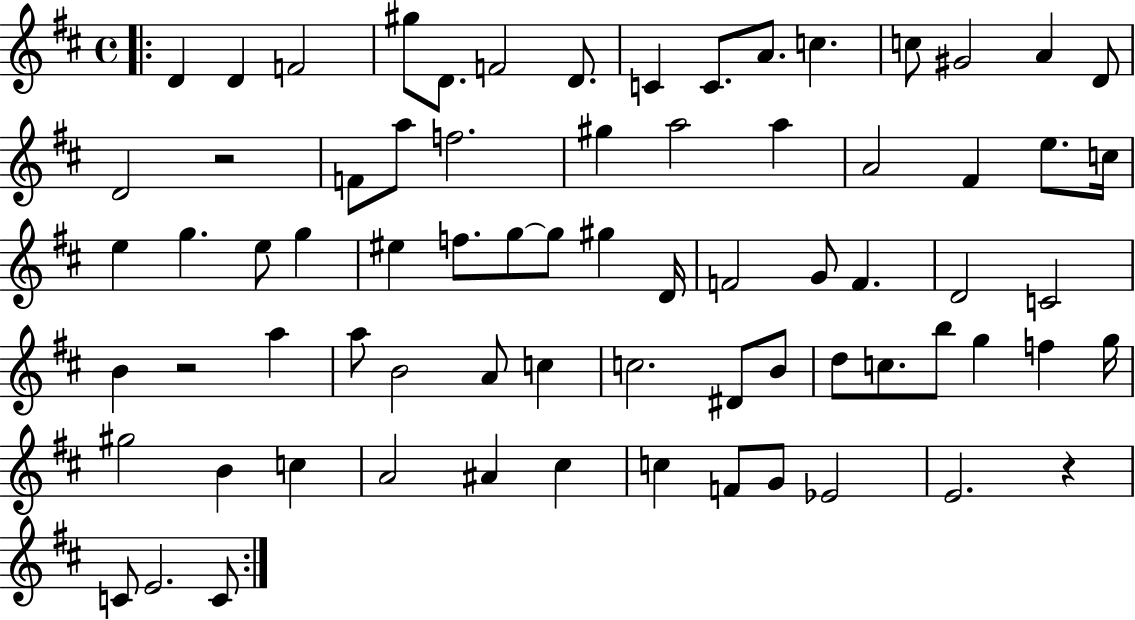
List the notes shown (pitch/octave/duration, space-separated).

D4/q D4/q F4/h G#5/e D4/e. F4/h D4/e. C4/q C4/e. A4/e. C5/q. C5/e G#4/h A4/q D4/e D4/h R/h F4/e A5/e F5/h. G#5/q A5/h A5/q A4/h F#4/q E5/e. C5/s E5/q G5/q. E5/e G5/q E#5/q F5/e. G5/e G5/e G#5/q D4/s F4/h G4/e F4/q. D4/h C4/h B4/q R/h A5/q A5/e B4/h A4/e C5/q C5/h. D#4/e B4/e D5/e C5/e. B5/e G5/q F5/q G5/s G#5/h B4/q C5/q A4/h A#4/q C#5/q C5/q F4/e G4/e Eb4/h E4/h. R/q C4/e E4/h. C4/e